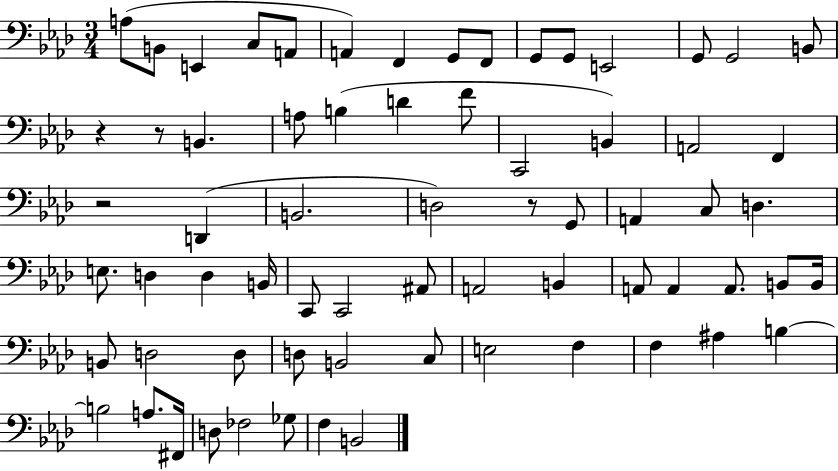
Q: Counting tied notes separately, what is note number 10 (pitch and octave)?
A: G2